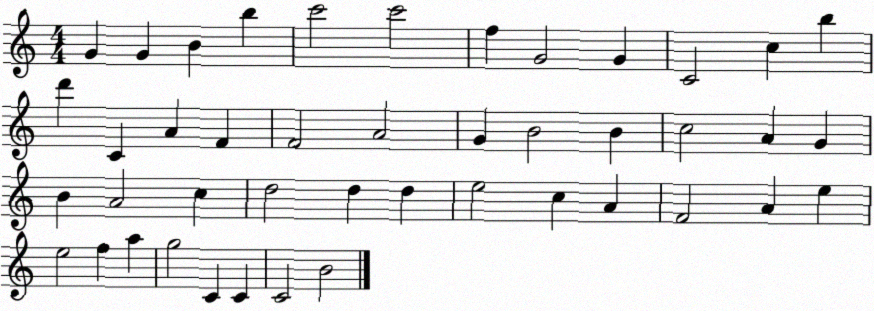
X:1
T:
M:4/4
L:1/8
K:C
G2 G2 B2 b2 | c'4 c'4 | f2 G4 G2 | C4 c2 b2 |
d'2 C2 A2 F2 | F4 A4 | G2 B4 B2 | c4 A2 G2 |
B2 A4 c2 | d4 d2 d2 | e4 c2 A2 | F4 A2 e2 |
e4 f2 a2 | g4 C2 C2 | C4 B4 |]